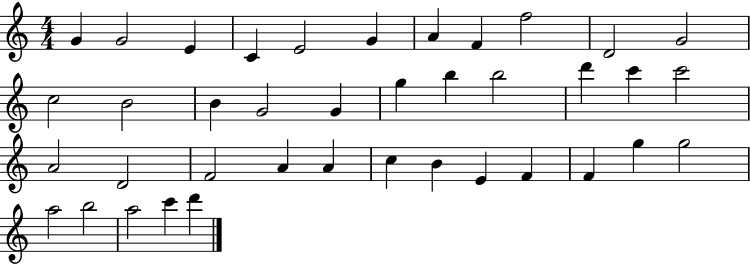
X:1
T:
M:4/4
L:1/8
K:C
G2 G4 E2 | C2 E4 G2 | A2 F2 f4 | D4 G4 |
c4 B4 | B2 G4 G2 | g2 b2 b4 | d'2 c'2 c'4 |
A4 D4 | F4 A2 A2 | c2 B2 E2 F2 | F2 g2 g4 |
a4 b4 | a4 c'2 d'2 |]